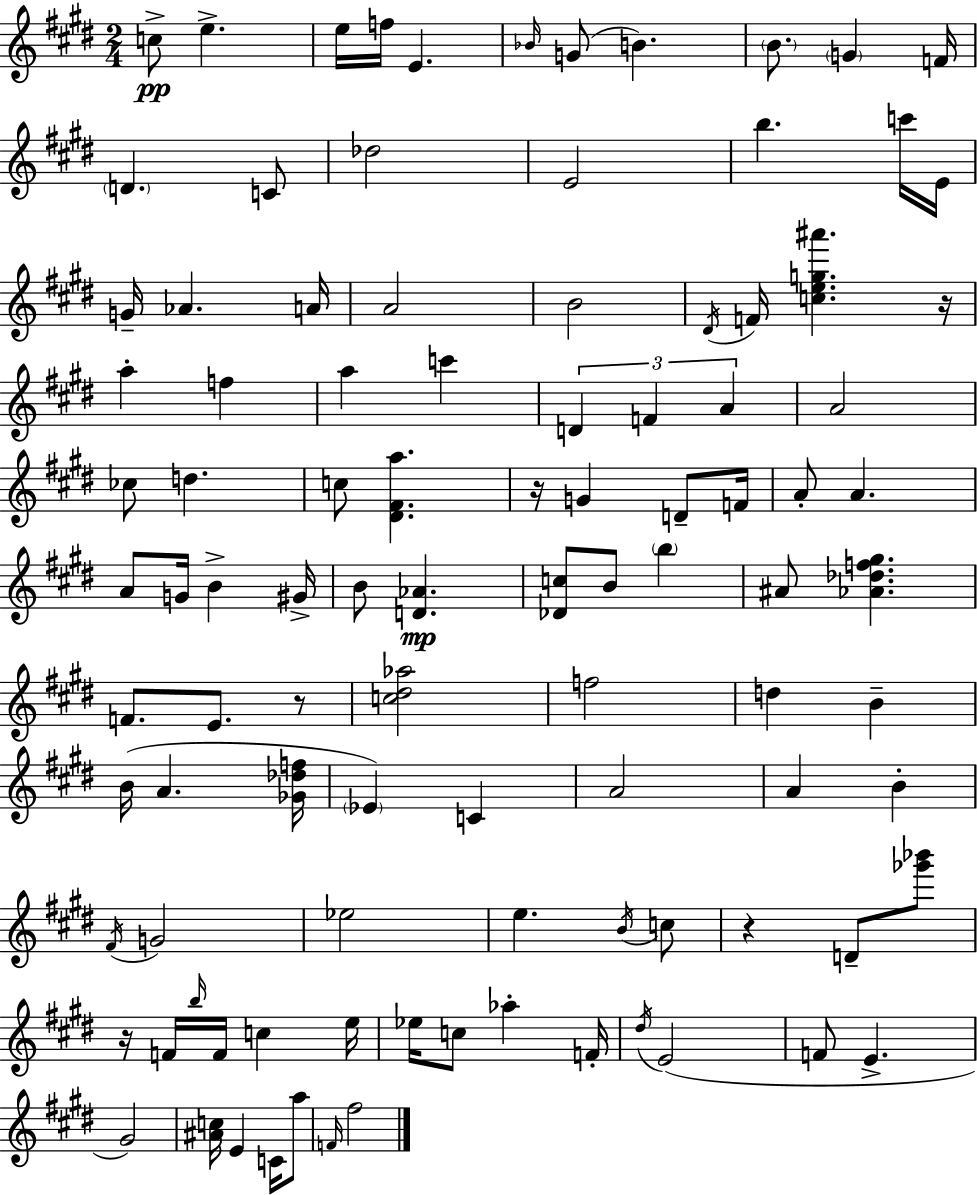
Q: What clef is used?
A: treble